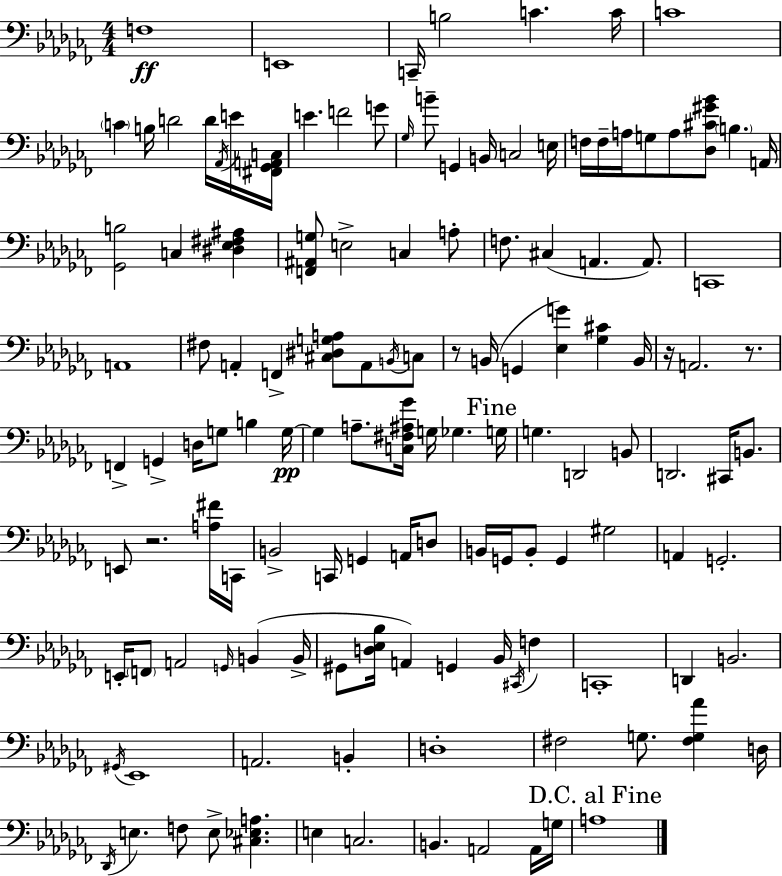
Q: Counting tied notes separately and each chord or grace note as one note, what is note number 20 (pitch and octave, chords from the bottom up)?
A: G2